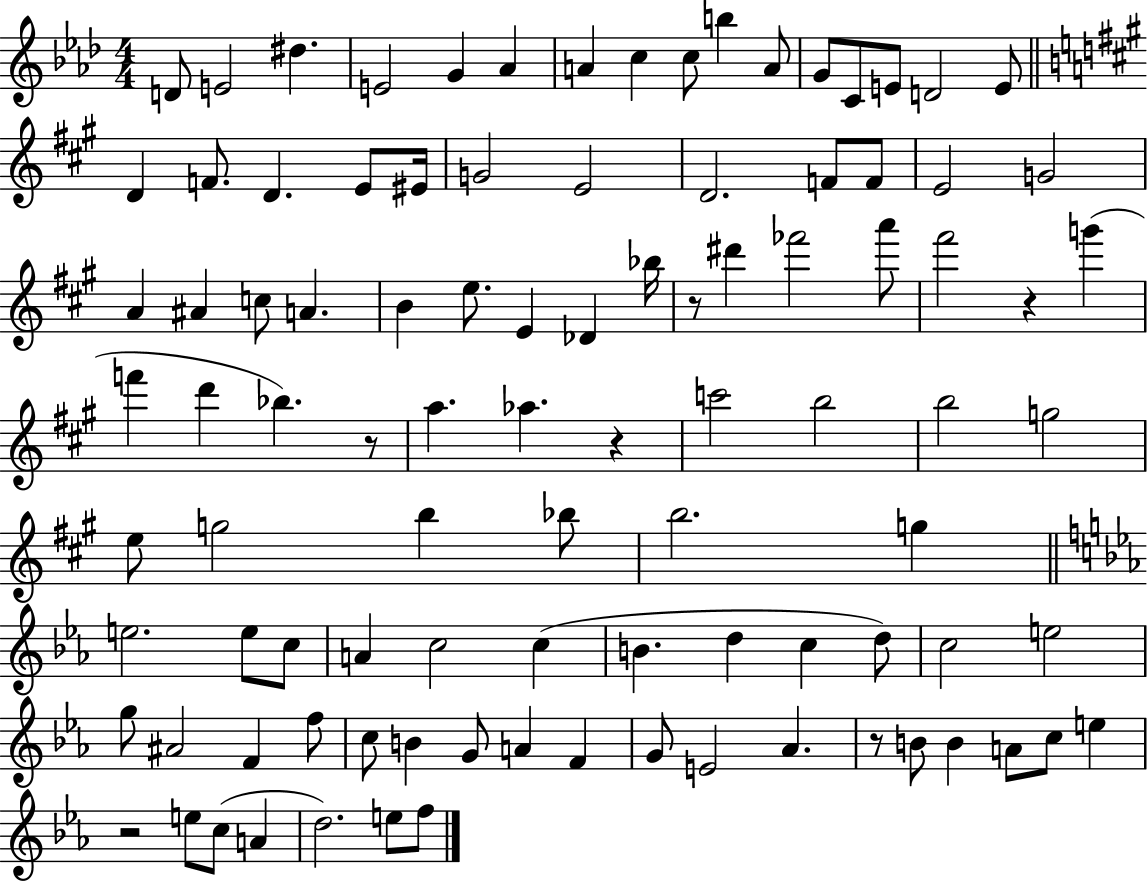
D4/e E4/h D#5/q. E4/h G4/q Ab4/q A4/q C5/q C5/e B5/q A4/e G4/e C4/e E4/e D4/h E4/e D4/q F4/e. D4/q. E4/e E#4/s G4/h E4/h D4/h. F4/e F4/e E4/h G4/h A4/q A#4/q C5/e A4/q. B4/q E5/e. E4/q Db4/q Bb5/s R/e D#6/q Fb6/h A6/e F#6/h R/q G6/q F6/q D6/q Bb5/q. R/e A5/q. Ab5/q. R/q C6/h B5/h B5/h G5/h E5/e G5/h B5/q Bb5/e B5/h. G5/q E5/h. E5/e C5/e A4/q C5/h C5/q B4/q. D5/q C5/q D5/e C5/h E5/h G5/e A#4/h F4/q F5/e C5/e B4/q G4/e A4/q F4/q G4/e E4/h Ab4/q. R/e B4/e B4/q A4/e C5/e E5/q R/h E5/e C5/e A4/q D5/h. E5/e F5/e